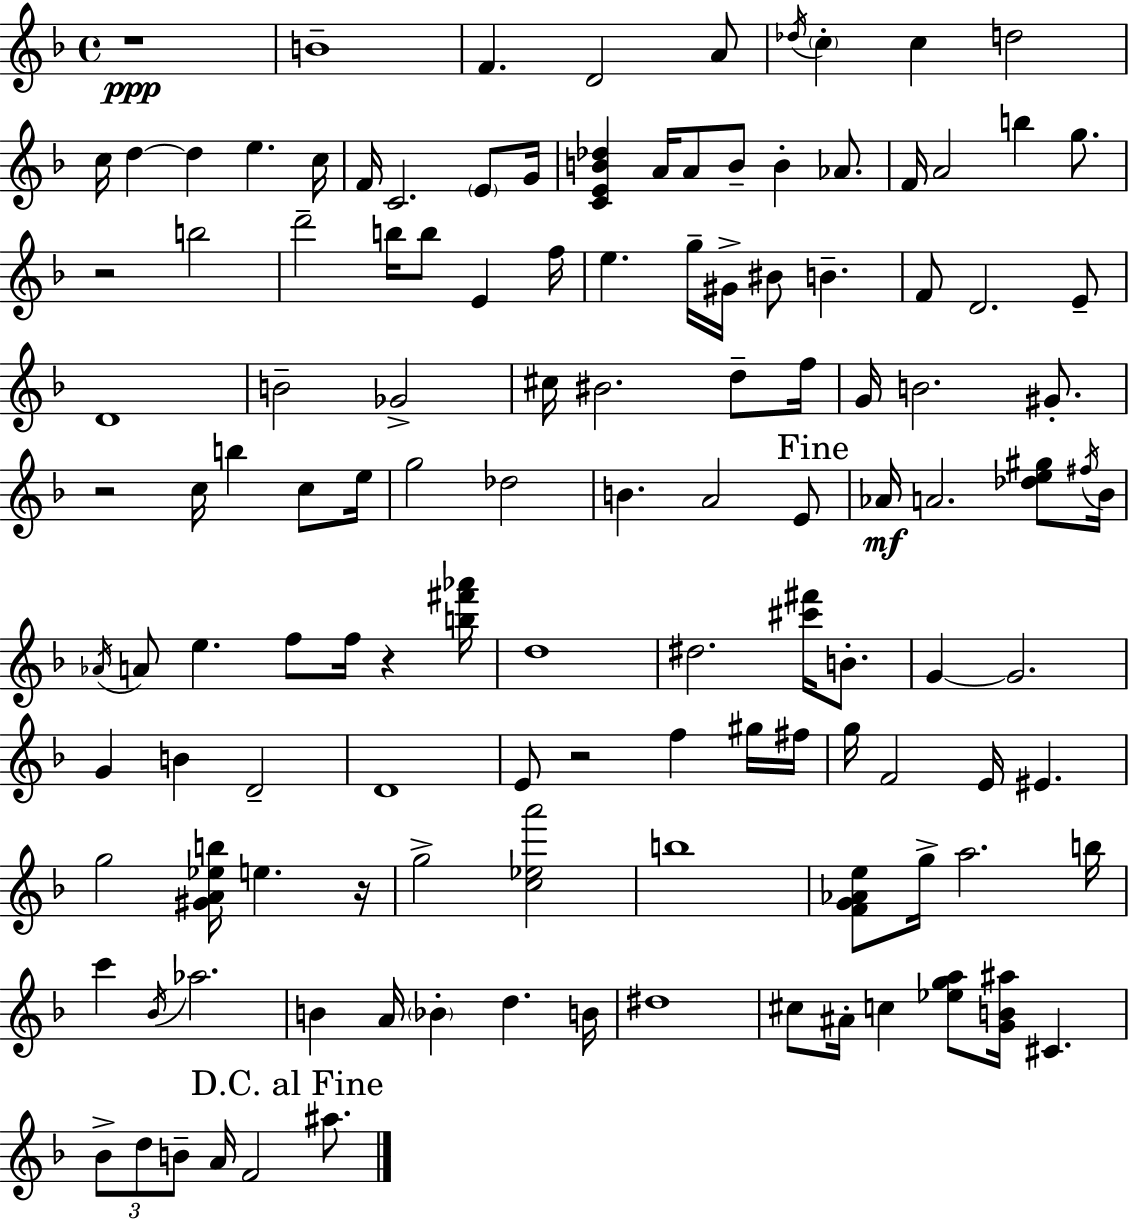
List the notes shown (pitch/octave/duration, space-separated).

R/w B4/w F4/q. D4/h A4/e {Db5/s} C5/q C5/q D5/h C5/s D5/q D5/q E5/q. C5/s F4/s C4/h. E4/e G4/s [C4,E4,B4,Db5]/q A4/s A4/e B4/e B4/q Ab4/e. F4/s A4/h B5/q G5/e. R/h B5/h D6/h B5/s B5/e E4/q F5/s E5/q. G5/s G#4/s B#4/e B4/q. F4/e D4/h. E4/e D4/w B4/h Gb4/h C#5/s B#4/h. D5/e F5/s G4/s B4/h. G#4/e. R/h C5/s B5/q C5/e E5/s G5/h Db5/h B4/q. A4/h E4/e Ab4/s A4/h. [Db5,E5,G#5]/e {F#5/s} Bb4/s {Ab4/s} A4/e E5/q. F5/e F5/s R/q [B5,F#6,Ab6]/s D5/w D#5/h. [C#6,F#6]/s B4/e. G4/q G4/h. G4/q B4/q D4/h D4/w E4/e R/h F5/q G#5/s F#5/s G5/s F4/h E4/s E#4/q. G5/h [G#4,A4,Eb5,B5]/s E5/q. R/s G5/h [C5,Eb5,A6]/h B5/w [F4,G4,Ab4,E5]/e G5/s A5/h. B5/s C6/q {Bb4/s} Ab5/h. B4/q A4/s Bb4/q D5/q. B4/s D#5/w C#5/e A#4/s C5/q [Eb5,G5,A5]/e [G4,B4,A#5]/s C#4/q. 3(Bb4/e D5/e B4/e) A4/s F4/h A#5/e.